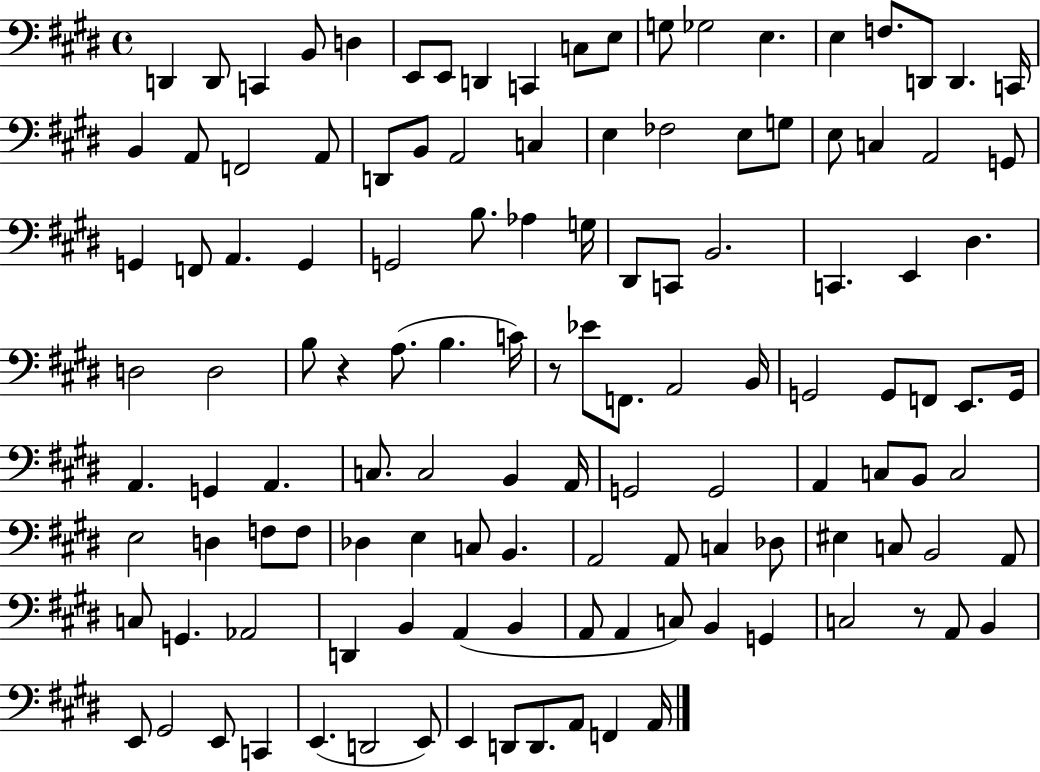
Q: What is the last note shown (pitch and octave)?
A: A2